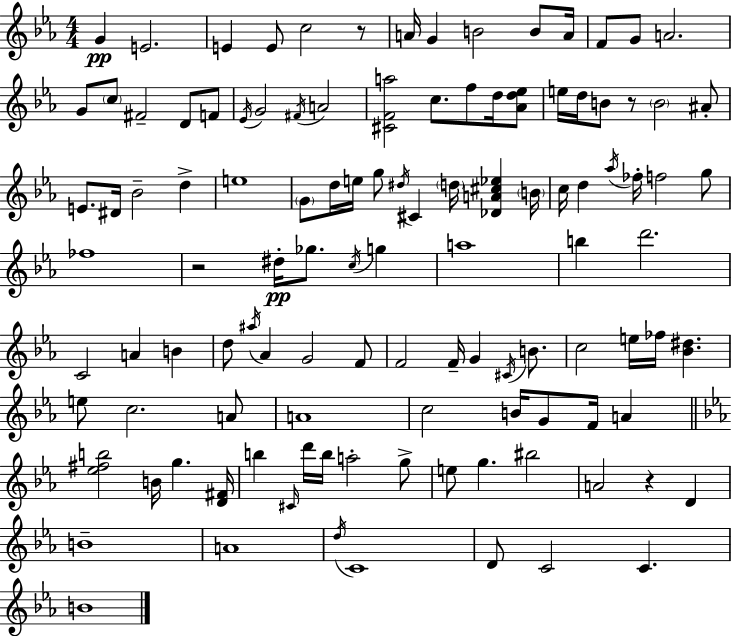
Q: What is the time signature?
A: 4/4